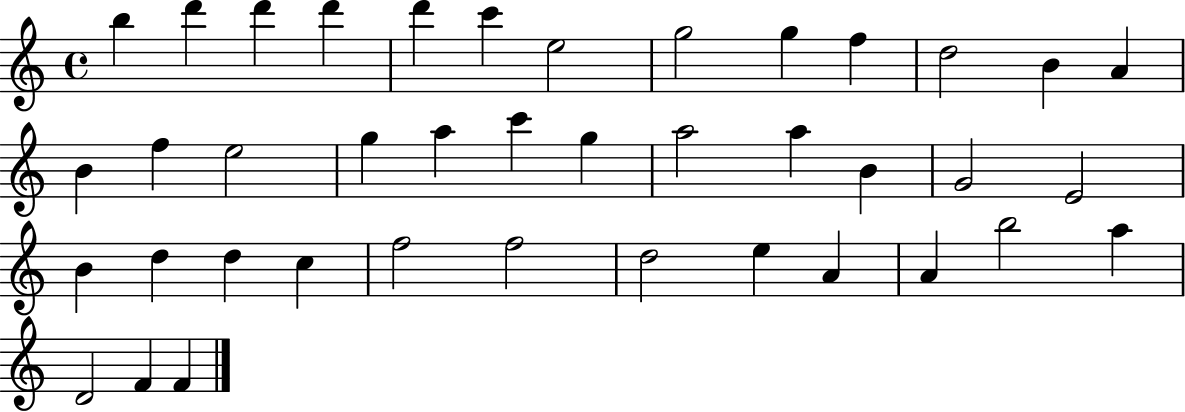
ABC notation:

X:1
T:
M:C
L:1/8
K:C
b2 d'2 d'2 d'2 | d'2 c'2 e4 | g4 g2 f2 | d4 B2 A2 |
B2 f2 e4 | g2 a2 c'2 g2 | a4 a2 B2 | G4 E4 |
B2 d2 d2 c2 | f4 f4 | d4 e2 A2 | A2 b4 a2 |
D4 F2 F2 |]